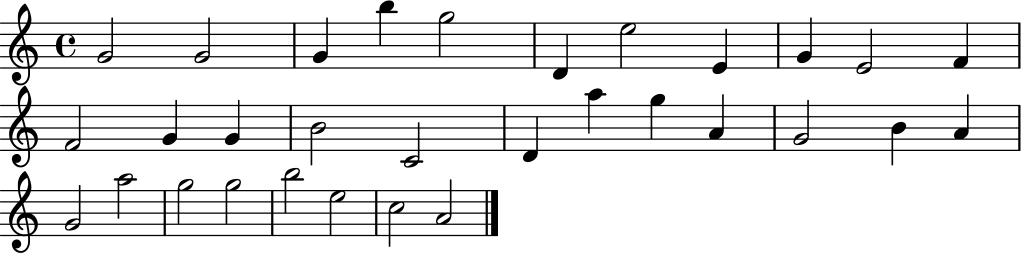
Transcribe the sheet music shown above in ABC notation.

X:1
T:
M:C
L:1/8
K:C
G4 G4 | G2 b2 g4 | D2 e4 E2 | G2 E4 F2 |
F4 G2 G2 | B4 C4 | D2 a2 g2 A2 | G4 B2 A2 |
G4 a4 | g4 g4 | b4 e4 | c4 A4 |]